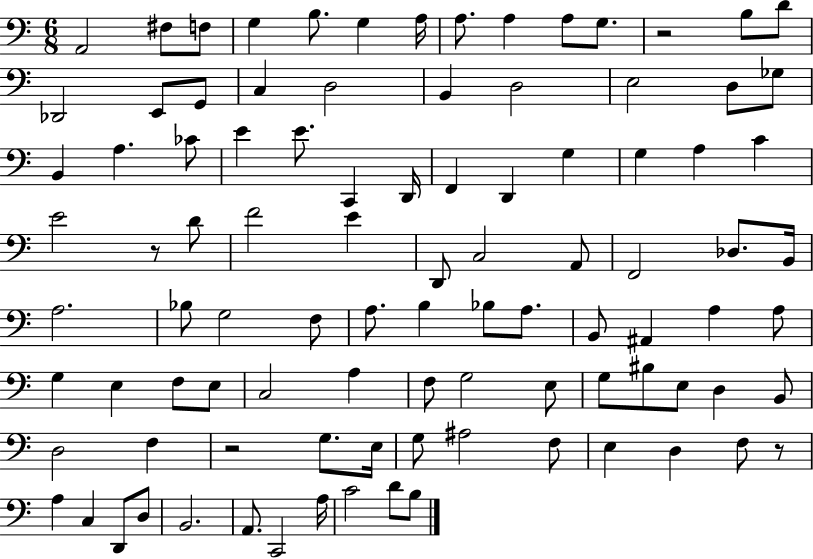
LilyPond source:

{
  \clef bass
  \numericTimeSignature
  \time 6/8
  \key c \major
  a,2 fis8 f8 | g4 b8. g4 a16 | a8. a4 a8 g8. | r2 b8 d'8 | \break des,2 e,8 g,8 | c4 d2 | b,4 d2 | e2 d8 ges8 | \break b,4 a4. ces'8 | e'4 e'8. c,4 d,16 | f,4 d,4 g4 | g4 a4 c'4 | \break e'2 r8 d'8 | f'2 e'4 | d,8 c2 a,8 | f,2 des8. b,16 | \break a2. | bes8 g2 f8 | a8. b4 bes8 a8. | b,8 ais,4 a4 a8 | \break g4 e4 f8 e8 | c2 a4 | f8 g2 e8 | g8 bis8 e8 d4 b,8 | \break d2 f4 | r2 g8. e16 | g8 ais2 f8 | e4 d4 f8 r8 | \break a4 c4 d,8 d8 | b,2. | a,8. c,2 a16 | c'2 d'8 b8 | \break \bar "|."
}